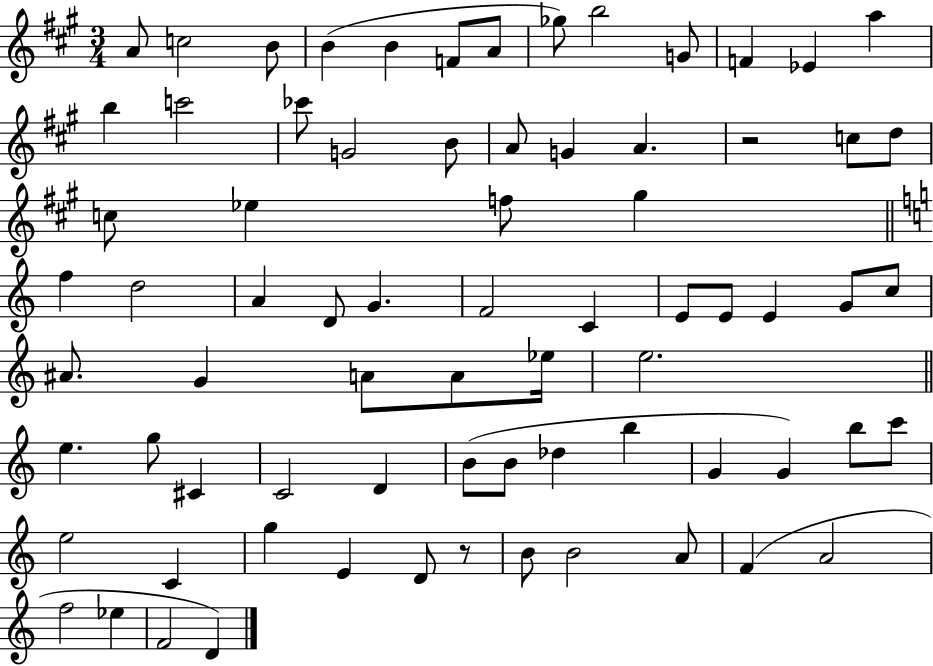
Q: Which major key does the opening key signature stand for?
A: A major